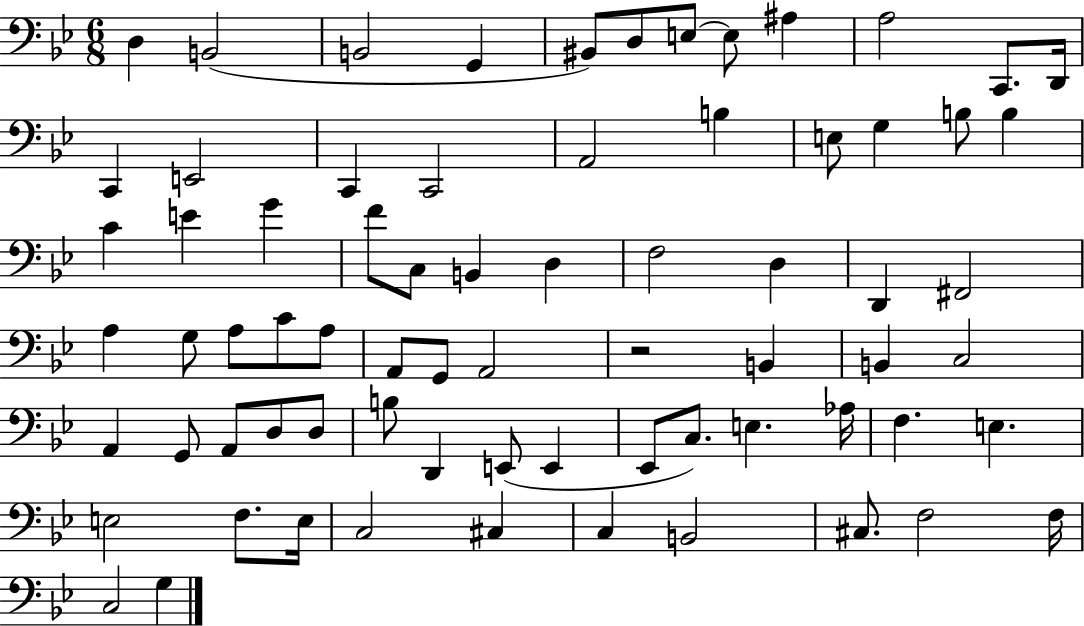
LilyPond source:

{
  \clef bass
  \numericTimeSignature
  \time 6/8
  \key bes \major
  d4 b,2( | b,2 g,4 | bis,8) d8 e8~ e8 ais4 | a2 c,8. d,16 | \break c,4 e,2 | c,4 c,2 | a,2 b4 | e8 g4 b8 b4 | \break c'4 e'4 g'4 | f'8 c8 b,4 d4 | f2 d4 | d,4 fis,2 | \break a4 g8 a8 c'8 a8 | a,8 g,8 a,2 | r2 b,4 | b,4 c2 | \break a,4 g,8 a,8 d8 d8 | b8 d,4 e,8( e,4 | ees,8 c8.) e4. aes16 | f4. e4. | \break e2 f8. e16 | c2 cis4 | c4 b,2 | cis8. f2 f16 | \break c2 g4 | \bar "|."
}